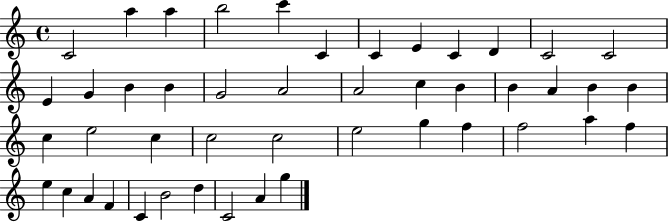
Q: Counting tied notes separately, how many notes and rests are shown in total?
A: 46